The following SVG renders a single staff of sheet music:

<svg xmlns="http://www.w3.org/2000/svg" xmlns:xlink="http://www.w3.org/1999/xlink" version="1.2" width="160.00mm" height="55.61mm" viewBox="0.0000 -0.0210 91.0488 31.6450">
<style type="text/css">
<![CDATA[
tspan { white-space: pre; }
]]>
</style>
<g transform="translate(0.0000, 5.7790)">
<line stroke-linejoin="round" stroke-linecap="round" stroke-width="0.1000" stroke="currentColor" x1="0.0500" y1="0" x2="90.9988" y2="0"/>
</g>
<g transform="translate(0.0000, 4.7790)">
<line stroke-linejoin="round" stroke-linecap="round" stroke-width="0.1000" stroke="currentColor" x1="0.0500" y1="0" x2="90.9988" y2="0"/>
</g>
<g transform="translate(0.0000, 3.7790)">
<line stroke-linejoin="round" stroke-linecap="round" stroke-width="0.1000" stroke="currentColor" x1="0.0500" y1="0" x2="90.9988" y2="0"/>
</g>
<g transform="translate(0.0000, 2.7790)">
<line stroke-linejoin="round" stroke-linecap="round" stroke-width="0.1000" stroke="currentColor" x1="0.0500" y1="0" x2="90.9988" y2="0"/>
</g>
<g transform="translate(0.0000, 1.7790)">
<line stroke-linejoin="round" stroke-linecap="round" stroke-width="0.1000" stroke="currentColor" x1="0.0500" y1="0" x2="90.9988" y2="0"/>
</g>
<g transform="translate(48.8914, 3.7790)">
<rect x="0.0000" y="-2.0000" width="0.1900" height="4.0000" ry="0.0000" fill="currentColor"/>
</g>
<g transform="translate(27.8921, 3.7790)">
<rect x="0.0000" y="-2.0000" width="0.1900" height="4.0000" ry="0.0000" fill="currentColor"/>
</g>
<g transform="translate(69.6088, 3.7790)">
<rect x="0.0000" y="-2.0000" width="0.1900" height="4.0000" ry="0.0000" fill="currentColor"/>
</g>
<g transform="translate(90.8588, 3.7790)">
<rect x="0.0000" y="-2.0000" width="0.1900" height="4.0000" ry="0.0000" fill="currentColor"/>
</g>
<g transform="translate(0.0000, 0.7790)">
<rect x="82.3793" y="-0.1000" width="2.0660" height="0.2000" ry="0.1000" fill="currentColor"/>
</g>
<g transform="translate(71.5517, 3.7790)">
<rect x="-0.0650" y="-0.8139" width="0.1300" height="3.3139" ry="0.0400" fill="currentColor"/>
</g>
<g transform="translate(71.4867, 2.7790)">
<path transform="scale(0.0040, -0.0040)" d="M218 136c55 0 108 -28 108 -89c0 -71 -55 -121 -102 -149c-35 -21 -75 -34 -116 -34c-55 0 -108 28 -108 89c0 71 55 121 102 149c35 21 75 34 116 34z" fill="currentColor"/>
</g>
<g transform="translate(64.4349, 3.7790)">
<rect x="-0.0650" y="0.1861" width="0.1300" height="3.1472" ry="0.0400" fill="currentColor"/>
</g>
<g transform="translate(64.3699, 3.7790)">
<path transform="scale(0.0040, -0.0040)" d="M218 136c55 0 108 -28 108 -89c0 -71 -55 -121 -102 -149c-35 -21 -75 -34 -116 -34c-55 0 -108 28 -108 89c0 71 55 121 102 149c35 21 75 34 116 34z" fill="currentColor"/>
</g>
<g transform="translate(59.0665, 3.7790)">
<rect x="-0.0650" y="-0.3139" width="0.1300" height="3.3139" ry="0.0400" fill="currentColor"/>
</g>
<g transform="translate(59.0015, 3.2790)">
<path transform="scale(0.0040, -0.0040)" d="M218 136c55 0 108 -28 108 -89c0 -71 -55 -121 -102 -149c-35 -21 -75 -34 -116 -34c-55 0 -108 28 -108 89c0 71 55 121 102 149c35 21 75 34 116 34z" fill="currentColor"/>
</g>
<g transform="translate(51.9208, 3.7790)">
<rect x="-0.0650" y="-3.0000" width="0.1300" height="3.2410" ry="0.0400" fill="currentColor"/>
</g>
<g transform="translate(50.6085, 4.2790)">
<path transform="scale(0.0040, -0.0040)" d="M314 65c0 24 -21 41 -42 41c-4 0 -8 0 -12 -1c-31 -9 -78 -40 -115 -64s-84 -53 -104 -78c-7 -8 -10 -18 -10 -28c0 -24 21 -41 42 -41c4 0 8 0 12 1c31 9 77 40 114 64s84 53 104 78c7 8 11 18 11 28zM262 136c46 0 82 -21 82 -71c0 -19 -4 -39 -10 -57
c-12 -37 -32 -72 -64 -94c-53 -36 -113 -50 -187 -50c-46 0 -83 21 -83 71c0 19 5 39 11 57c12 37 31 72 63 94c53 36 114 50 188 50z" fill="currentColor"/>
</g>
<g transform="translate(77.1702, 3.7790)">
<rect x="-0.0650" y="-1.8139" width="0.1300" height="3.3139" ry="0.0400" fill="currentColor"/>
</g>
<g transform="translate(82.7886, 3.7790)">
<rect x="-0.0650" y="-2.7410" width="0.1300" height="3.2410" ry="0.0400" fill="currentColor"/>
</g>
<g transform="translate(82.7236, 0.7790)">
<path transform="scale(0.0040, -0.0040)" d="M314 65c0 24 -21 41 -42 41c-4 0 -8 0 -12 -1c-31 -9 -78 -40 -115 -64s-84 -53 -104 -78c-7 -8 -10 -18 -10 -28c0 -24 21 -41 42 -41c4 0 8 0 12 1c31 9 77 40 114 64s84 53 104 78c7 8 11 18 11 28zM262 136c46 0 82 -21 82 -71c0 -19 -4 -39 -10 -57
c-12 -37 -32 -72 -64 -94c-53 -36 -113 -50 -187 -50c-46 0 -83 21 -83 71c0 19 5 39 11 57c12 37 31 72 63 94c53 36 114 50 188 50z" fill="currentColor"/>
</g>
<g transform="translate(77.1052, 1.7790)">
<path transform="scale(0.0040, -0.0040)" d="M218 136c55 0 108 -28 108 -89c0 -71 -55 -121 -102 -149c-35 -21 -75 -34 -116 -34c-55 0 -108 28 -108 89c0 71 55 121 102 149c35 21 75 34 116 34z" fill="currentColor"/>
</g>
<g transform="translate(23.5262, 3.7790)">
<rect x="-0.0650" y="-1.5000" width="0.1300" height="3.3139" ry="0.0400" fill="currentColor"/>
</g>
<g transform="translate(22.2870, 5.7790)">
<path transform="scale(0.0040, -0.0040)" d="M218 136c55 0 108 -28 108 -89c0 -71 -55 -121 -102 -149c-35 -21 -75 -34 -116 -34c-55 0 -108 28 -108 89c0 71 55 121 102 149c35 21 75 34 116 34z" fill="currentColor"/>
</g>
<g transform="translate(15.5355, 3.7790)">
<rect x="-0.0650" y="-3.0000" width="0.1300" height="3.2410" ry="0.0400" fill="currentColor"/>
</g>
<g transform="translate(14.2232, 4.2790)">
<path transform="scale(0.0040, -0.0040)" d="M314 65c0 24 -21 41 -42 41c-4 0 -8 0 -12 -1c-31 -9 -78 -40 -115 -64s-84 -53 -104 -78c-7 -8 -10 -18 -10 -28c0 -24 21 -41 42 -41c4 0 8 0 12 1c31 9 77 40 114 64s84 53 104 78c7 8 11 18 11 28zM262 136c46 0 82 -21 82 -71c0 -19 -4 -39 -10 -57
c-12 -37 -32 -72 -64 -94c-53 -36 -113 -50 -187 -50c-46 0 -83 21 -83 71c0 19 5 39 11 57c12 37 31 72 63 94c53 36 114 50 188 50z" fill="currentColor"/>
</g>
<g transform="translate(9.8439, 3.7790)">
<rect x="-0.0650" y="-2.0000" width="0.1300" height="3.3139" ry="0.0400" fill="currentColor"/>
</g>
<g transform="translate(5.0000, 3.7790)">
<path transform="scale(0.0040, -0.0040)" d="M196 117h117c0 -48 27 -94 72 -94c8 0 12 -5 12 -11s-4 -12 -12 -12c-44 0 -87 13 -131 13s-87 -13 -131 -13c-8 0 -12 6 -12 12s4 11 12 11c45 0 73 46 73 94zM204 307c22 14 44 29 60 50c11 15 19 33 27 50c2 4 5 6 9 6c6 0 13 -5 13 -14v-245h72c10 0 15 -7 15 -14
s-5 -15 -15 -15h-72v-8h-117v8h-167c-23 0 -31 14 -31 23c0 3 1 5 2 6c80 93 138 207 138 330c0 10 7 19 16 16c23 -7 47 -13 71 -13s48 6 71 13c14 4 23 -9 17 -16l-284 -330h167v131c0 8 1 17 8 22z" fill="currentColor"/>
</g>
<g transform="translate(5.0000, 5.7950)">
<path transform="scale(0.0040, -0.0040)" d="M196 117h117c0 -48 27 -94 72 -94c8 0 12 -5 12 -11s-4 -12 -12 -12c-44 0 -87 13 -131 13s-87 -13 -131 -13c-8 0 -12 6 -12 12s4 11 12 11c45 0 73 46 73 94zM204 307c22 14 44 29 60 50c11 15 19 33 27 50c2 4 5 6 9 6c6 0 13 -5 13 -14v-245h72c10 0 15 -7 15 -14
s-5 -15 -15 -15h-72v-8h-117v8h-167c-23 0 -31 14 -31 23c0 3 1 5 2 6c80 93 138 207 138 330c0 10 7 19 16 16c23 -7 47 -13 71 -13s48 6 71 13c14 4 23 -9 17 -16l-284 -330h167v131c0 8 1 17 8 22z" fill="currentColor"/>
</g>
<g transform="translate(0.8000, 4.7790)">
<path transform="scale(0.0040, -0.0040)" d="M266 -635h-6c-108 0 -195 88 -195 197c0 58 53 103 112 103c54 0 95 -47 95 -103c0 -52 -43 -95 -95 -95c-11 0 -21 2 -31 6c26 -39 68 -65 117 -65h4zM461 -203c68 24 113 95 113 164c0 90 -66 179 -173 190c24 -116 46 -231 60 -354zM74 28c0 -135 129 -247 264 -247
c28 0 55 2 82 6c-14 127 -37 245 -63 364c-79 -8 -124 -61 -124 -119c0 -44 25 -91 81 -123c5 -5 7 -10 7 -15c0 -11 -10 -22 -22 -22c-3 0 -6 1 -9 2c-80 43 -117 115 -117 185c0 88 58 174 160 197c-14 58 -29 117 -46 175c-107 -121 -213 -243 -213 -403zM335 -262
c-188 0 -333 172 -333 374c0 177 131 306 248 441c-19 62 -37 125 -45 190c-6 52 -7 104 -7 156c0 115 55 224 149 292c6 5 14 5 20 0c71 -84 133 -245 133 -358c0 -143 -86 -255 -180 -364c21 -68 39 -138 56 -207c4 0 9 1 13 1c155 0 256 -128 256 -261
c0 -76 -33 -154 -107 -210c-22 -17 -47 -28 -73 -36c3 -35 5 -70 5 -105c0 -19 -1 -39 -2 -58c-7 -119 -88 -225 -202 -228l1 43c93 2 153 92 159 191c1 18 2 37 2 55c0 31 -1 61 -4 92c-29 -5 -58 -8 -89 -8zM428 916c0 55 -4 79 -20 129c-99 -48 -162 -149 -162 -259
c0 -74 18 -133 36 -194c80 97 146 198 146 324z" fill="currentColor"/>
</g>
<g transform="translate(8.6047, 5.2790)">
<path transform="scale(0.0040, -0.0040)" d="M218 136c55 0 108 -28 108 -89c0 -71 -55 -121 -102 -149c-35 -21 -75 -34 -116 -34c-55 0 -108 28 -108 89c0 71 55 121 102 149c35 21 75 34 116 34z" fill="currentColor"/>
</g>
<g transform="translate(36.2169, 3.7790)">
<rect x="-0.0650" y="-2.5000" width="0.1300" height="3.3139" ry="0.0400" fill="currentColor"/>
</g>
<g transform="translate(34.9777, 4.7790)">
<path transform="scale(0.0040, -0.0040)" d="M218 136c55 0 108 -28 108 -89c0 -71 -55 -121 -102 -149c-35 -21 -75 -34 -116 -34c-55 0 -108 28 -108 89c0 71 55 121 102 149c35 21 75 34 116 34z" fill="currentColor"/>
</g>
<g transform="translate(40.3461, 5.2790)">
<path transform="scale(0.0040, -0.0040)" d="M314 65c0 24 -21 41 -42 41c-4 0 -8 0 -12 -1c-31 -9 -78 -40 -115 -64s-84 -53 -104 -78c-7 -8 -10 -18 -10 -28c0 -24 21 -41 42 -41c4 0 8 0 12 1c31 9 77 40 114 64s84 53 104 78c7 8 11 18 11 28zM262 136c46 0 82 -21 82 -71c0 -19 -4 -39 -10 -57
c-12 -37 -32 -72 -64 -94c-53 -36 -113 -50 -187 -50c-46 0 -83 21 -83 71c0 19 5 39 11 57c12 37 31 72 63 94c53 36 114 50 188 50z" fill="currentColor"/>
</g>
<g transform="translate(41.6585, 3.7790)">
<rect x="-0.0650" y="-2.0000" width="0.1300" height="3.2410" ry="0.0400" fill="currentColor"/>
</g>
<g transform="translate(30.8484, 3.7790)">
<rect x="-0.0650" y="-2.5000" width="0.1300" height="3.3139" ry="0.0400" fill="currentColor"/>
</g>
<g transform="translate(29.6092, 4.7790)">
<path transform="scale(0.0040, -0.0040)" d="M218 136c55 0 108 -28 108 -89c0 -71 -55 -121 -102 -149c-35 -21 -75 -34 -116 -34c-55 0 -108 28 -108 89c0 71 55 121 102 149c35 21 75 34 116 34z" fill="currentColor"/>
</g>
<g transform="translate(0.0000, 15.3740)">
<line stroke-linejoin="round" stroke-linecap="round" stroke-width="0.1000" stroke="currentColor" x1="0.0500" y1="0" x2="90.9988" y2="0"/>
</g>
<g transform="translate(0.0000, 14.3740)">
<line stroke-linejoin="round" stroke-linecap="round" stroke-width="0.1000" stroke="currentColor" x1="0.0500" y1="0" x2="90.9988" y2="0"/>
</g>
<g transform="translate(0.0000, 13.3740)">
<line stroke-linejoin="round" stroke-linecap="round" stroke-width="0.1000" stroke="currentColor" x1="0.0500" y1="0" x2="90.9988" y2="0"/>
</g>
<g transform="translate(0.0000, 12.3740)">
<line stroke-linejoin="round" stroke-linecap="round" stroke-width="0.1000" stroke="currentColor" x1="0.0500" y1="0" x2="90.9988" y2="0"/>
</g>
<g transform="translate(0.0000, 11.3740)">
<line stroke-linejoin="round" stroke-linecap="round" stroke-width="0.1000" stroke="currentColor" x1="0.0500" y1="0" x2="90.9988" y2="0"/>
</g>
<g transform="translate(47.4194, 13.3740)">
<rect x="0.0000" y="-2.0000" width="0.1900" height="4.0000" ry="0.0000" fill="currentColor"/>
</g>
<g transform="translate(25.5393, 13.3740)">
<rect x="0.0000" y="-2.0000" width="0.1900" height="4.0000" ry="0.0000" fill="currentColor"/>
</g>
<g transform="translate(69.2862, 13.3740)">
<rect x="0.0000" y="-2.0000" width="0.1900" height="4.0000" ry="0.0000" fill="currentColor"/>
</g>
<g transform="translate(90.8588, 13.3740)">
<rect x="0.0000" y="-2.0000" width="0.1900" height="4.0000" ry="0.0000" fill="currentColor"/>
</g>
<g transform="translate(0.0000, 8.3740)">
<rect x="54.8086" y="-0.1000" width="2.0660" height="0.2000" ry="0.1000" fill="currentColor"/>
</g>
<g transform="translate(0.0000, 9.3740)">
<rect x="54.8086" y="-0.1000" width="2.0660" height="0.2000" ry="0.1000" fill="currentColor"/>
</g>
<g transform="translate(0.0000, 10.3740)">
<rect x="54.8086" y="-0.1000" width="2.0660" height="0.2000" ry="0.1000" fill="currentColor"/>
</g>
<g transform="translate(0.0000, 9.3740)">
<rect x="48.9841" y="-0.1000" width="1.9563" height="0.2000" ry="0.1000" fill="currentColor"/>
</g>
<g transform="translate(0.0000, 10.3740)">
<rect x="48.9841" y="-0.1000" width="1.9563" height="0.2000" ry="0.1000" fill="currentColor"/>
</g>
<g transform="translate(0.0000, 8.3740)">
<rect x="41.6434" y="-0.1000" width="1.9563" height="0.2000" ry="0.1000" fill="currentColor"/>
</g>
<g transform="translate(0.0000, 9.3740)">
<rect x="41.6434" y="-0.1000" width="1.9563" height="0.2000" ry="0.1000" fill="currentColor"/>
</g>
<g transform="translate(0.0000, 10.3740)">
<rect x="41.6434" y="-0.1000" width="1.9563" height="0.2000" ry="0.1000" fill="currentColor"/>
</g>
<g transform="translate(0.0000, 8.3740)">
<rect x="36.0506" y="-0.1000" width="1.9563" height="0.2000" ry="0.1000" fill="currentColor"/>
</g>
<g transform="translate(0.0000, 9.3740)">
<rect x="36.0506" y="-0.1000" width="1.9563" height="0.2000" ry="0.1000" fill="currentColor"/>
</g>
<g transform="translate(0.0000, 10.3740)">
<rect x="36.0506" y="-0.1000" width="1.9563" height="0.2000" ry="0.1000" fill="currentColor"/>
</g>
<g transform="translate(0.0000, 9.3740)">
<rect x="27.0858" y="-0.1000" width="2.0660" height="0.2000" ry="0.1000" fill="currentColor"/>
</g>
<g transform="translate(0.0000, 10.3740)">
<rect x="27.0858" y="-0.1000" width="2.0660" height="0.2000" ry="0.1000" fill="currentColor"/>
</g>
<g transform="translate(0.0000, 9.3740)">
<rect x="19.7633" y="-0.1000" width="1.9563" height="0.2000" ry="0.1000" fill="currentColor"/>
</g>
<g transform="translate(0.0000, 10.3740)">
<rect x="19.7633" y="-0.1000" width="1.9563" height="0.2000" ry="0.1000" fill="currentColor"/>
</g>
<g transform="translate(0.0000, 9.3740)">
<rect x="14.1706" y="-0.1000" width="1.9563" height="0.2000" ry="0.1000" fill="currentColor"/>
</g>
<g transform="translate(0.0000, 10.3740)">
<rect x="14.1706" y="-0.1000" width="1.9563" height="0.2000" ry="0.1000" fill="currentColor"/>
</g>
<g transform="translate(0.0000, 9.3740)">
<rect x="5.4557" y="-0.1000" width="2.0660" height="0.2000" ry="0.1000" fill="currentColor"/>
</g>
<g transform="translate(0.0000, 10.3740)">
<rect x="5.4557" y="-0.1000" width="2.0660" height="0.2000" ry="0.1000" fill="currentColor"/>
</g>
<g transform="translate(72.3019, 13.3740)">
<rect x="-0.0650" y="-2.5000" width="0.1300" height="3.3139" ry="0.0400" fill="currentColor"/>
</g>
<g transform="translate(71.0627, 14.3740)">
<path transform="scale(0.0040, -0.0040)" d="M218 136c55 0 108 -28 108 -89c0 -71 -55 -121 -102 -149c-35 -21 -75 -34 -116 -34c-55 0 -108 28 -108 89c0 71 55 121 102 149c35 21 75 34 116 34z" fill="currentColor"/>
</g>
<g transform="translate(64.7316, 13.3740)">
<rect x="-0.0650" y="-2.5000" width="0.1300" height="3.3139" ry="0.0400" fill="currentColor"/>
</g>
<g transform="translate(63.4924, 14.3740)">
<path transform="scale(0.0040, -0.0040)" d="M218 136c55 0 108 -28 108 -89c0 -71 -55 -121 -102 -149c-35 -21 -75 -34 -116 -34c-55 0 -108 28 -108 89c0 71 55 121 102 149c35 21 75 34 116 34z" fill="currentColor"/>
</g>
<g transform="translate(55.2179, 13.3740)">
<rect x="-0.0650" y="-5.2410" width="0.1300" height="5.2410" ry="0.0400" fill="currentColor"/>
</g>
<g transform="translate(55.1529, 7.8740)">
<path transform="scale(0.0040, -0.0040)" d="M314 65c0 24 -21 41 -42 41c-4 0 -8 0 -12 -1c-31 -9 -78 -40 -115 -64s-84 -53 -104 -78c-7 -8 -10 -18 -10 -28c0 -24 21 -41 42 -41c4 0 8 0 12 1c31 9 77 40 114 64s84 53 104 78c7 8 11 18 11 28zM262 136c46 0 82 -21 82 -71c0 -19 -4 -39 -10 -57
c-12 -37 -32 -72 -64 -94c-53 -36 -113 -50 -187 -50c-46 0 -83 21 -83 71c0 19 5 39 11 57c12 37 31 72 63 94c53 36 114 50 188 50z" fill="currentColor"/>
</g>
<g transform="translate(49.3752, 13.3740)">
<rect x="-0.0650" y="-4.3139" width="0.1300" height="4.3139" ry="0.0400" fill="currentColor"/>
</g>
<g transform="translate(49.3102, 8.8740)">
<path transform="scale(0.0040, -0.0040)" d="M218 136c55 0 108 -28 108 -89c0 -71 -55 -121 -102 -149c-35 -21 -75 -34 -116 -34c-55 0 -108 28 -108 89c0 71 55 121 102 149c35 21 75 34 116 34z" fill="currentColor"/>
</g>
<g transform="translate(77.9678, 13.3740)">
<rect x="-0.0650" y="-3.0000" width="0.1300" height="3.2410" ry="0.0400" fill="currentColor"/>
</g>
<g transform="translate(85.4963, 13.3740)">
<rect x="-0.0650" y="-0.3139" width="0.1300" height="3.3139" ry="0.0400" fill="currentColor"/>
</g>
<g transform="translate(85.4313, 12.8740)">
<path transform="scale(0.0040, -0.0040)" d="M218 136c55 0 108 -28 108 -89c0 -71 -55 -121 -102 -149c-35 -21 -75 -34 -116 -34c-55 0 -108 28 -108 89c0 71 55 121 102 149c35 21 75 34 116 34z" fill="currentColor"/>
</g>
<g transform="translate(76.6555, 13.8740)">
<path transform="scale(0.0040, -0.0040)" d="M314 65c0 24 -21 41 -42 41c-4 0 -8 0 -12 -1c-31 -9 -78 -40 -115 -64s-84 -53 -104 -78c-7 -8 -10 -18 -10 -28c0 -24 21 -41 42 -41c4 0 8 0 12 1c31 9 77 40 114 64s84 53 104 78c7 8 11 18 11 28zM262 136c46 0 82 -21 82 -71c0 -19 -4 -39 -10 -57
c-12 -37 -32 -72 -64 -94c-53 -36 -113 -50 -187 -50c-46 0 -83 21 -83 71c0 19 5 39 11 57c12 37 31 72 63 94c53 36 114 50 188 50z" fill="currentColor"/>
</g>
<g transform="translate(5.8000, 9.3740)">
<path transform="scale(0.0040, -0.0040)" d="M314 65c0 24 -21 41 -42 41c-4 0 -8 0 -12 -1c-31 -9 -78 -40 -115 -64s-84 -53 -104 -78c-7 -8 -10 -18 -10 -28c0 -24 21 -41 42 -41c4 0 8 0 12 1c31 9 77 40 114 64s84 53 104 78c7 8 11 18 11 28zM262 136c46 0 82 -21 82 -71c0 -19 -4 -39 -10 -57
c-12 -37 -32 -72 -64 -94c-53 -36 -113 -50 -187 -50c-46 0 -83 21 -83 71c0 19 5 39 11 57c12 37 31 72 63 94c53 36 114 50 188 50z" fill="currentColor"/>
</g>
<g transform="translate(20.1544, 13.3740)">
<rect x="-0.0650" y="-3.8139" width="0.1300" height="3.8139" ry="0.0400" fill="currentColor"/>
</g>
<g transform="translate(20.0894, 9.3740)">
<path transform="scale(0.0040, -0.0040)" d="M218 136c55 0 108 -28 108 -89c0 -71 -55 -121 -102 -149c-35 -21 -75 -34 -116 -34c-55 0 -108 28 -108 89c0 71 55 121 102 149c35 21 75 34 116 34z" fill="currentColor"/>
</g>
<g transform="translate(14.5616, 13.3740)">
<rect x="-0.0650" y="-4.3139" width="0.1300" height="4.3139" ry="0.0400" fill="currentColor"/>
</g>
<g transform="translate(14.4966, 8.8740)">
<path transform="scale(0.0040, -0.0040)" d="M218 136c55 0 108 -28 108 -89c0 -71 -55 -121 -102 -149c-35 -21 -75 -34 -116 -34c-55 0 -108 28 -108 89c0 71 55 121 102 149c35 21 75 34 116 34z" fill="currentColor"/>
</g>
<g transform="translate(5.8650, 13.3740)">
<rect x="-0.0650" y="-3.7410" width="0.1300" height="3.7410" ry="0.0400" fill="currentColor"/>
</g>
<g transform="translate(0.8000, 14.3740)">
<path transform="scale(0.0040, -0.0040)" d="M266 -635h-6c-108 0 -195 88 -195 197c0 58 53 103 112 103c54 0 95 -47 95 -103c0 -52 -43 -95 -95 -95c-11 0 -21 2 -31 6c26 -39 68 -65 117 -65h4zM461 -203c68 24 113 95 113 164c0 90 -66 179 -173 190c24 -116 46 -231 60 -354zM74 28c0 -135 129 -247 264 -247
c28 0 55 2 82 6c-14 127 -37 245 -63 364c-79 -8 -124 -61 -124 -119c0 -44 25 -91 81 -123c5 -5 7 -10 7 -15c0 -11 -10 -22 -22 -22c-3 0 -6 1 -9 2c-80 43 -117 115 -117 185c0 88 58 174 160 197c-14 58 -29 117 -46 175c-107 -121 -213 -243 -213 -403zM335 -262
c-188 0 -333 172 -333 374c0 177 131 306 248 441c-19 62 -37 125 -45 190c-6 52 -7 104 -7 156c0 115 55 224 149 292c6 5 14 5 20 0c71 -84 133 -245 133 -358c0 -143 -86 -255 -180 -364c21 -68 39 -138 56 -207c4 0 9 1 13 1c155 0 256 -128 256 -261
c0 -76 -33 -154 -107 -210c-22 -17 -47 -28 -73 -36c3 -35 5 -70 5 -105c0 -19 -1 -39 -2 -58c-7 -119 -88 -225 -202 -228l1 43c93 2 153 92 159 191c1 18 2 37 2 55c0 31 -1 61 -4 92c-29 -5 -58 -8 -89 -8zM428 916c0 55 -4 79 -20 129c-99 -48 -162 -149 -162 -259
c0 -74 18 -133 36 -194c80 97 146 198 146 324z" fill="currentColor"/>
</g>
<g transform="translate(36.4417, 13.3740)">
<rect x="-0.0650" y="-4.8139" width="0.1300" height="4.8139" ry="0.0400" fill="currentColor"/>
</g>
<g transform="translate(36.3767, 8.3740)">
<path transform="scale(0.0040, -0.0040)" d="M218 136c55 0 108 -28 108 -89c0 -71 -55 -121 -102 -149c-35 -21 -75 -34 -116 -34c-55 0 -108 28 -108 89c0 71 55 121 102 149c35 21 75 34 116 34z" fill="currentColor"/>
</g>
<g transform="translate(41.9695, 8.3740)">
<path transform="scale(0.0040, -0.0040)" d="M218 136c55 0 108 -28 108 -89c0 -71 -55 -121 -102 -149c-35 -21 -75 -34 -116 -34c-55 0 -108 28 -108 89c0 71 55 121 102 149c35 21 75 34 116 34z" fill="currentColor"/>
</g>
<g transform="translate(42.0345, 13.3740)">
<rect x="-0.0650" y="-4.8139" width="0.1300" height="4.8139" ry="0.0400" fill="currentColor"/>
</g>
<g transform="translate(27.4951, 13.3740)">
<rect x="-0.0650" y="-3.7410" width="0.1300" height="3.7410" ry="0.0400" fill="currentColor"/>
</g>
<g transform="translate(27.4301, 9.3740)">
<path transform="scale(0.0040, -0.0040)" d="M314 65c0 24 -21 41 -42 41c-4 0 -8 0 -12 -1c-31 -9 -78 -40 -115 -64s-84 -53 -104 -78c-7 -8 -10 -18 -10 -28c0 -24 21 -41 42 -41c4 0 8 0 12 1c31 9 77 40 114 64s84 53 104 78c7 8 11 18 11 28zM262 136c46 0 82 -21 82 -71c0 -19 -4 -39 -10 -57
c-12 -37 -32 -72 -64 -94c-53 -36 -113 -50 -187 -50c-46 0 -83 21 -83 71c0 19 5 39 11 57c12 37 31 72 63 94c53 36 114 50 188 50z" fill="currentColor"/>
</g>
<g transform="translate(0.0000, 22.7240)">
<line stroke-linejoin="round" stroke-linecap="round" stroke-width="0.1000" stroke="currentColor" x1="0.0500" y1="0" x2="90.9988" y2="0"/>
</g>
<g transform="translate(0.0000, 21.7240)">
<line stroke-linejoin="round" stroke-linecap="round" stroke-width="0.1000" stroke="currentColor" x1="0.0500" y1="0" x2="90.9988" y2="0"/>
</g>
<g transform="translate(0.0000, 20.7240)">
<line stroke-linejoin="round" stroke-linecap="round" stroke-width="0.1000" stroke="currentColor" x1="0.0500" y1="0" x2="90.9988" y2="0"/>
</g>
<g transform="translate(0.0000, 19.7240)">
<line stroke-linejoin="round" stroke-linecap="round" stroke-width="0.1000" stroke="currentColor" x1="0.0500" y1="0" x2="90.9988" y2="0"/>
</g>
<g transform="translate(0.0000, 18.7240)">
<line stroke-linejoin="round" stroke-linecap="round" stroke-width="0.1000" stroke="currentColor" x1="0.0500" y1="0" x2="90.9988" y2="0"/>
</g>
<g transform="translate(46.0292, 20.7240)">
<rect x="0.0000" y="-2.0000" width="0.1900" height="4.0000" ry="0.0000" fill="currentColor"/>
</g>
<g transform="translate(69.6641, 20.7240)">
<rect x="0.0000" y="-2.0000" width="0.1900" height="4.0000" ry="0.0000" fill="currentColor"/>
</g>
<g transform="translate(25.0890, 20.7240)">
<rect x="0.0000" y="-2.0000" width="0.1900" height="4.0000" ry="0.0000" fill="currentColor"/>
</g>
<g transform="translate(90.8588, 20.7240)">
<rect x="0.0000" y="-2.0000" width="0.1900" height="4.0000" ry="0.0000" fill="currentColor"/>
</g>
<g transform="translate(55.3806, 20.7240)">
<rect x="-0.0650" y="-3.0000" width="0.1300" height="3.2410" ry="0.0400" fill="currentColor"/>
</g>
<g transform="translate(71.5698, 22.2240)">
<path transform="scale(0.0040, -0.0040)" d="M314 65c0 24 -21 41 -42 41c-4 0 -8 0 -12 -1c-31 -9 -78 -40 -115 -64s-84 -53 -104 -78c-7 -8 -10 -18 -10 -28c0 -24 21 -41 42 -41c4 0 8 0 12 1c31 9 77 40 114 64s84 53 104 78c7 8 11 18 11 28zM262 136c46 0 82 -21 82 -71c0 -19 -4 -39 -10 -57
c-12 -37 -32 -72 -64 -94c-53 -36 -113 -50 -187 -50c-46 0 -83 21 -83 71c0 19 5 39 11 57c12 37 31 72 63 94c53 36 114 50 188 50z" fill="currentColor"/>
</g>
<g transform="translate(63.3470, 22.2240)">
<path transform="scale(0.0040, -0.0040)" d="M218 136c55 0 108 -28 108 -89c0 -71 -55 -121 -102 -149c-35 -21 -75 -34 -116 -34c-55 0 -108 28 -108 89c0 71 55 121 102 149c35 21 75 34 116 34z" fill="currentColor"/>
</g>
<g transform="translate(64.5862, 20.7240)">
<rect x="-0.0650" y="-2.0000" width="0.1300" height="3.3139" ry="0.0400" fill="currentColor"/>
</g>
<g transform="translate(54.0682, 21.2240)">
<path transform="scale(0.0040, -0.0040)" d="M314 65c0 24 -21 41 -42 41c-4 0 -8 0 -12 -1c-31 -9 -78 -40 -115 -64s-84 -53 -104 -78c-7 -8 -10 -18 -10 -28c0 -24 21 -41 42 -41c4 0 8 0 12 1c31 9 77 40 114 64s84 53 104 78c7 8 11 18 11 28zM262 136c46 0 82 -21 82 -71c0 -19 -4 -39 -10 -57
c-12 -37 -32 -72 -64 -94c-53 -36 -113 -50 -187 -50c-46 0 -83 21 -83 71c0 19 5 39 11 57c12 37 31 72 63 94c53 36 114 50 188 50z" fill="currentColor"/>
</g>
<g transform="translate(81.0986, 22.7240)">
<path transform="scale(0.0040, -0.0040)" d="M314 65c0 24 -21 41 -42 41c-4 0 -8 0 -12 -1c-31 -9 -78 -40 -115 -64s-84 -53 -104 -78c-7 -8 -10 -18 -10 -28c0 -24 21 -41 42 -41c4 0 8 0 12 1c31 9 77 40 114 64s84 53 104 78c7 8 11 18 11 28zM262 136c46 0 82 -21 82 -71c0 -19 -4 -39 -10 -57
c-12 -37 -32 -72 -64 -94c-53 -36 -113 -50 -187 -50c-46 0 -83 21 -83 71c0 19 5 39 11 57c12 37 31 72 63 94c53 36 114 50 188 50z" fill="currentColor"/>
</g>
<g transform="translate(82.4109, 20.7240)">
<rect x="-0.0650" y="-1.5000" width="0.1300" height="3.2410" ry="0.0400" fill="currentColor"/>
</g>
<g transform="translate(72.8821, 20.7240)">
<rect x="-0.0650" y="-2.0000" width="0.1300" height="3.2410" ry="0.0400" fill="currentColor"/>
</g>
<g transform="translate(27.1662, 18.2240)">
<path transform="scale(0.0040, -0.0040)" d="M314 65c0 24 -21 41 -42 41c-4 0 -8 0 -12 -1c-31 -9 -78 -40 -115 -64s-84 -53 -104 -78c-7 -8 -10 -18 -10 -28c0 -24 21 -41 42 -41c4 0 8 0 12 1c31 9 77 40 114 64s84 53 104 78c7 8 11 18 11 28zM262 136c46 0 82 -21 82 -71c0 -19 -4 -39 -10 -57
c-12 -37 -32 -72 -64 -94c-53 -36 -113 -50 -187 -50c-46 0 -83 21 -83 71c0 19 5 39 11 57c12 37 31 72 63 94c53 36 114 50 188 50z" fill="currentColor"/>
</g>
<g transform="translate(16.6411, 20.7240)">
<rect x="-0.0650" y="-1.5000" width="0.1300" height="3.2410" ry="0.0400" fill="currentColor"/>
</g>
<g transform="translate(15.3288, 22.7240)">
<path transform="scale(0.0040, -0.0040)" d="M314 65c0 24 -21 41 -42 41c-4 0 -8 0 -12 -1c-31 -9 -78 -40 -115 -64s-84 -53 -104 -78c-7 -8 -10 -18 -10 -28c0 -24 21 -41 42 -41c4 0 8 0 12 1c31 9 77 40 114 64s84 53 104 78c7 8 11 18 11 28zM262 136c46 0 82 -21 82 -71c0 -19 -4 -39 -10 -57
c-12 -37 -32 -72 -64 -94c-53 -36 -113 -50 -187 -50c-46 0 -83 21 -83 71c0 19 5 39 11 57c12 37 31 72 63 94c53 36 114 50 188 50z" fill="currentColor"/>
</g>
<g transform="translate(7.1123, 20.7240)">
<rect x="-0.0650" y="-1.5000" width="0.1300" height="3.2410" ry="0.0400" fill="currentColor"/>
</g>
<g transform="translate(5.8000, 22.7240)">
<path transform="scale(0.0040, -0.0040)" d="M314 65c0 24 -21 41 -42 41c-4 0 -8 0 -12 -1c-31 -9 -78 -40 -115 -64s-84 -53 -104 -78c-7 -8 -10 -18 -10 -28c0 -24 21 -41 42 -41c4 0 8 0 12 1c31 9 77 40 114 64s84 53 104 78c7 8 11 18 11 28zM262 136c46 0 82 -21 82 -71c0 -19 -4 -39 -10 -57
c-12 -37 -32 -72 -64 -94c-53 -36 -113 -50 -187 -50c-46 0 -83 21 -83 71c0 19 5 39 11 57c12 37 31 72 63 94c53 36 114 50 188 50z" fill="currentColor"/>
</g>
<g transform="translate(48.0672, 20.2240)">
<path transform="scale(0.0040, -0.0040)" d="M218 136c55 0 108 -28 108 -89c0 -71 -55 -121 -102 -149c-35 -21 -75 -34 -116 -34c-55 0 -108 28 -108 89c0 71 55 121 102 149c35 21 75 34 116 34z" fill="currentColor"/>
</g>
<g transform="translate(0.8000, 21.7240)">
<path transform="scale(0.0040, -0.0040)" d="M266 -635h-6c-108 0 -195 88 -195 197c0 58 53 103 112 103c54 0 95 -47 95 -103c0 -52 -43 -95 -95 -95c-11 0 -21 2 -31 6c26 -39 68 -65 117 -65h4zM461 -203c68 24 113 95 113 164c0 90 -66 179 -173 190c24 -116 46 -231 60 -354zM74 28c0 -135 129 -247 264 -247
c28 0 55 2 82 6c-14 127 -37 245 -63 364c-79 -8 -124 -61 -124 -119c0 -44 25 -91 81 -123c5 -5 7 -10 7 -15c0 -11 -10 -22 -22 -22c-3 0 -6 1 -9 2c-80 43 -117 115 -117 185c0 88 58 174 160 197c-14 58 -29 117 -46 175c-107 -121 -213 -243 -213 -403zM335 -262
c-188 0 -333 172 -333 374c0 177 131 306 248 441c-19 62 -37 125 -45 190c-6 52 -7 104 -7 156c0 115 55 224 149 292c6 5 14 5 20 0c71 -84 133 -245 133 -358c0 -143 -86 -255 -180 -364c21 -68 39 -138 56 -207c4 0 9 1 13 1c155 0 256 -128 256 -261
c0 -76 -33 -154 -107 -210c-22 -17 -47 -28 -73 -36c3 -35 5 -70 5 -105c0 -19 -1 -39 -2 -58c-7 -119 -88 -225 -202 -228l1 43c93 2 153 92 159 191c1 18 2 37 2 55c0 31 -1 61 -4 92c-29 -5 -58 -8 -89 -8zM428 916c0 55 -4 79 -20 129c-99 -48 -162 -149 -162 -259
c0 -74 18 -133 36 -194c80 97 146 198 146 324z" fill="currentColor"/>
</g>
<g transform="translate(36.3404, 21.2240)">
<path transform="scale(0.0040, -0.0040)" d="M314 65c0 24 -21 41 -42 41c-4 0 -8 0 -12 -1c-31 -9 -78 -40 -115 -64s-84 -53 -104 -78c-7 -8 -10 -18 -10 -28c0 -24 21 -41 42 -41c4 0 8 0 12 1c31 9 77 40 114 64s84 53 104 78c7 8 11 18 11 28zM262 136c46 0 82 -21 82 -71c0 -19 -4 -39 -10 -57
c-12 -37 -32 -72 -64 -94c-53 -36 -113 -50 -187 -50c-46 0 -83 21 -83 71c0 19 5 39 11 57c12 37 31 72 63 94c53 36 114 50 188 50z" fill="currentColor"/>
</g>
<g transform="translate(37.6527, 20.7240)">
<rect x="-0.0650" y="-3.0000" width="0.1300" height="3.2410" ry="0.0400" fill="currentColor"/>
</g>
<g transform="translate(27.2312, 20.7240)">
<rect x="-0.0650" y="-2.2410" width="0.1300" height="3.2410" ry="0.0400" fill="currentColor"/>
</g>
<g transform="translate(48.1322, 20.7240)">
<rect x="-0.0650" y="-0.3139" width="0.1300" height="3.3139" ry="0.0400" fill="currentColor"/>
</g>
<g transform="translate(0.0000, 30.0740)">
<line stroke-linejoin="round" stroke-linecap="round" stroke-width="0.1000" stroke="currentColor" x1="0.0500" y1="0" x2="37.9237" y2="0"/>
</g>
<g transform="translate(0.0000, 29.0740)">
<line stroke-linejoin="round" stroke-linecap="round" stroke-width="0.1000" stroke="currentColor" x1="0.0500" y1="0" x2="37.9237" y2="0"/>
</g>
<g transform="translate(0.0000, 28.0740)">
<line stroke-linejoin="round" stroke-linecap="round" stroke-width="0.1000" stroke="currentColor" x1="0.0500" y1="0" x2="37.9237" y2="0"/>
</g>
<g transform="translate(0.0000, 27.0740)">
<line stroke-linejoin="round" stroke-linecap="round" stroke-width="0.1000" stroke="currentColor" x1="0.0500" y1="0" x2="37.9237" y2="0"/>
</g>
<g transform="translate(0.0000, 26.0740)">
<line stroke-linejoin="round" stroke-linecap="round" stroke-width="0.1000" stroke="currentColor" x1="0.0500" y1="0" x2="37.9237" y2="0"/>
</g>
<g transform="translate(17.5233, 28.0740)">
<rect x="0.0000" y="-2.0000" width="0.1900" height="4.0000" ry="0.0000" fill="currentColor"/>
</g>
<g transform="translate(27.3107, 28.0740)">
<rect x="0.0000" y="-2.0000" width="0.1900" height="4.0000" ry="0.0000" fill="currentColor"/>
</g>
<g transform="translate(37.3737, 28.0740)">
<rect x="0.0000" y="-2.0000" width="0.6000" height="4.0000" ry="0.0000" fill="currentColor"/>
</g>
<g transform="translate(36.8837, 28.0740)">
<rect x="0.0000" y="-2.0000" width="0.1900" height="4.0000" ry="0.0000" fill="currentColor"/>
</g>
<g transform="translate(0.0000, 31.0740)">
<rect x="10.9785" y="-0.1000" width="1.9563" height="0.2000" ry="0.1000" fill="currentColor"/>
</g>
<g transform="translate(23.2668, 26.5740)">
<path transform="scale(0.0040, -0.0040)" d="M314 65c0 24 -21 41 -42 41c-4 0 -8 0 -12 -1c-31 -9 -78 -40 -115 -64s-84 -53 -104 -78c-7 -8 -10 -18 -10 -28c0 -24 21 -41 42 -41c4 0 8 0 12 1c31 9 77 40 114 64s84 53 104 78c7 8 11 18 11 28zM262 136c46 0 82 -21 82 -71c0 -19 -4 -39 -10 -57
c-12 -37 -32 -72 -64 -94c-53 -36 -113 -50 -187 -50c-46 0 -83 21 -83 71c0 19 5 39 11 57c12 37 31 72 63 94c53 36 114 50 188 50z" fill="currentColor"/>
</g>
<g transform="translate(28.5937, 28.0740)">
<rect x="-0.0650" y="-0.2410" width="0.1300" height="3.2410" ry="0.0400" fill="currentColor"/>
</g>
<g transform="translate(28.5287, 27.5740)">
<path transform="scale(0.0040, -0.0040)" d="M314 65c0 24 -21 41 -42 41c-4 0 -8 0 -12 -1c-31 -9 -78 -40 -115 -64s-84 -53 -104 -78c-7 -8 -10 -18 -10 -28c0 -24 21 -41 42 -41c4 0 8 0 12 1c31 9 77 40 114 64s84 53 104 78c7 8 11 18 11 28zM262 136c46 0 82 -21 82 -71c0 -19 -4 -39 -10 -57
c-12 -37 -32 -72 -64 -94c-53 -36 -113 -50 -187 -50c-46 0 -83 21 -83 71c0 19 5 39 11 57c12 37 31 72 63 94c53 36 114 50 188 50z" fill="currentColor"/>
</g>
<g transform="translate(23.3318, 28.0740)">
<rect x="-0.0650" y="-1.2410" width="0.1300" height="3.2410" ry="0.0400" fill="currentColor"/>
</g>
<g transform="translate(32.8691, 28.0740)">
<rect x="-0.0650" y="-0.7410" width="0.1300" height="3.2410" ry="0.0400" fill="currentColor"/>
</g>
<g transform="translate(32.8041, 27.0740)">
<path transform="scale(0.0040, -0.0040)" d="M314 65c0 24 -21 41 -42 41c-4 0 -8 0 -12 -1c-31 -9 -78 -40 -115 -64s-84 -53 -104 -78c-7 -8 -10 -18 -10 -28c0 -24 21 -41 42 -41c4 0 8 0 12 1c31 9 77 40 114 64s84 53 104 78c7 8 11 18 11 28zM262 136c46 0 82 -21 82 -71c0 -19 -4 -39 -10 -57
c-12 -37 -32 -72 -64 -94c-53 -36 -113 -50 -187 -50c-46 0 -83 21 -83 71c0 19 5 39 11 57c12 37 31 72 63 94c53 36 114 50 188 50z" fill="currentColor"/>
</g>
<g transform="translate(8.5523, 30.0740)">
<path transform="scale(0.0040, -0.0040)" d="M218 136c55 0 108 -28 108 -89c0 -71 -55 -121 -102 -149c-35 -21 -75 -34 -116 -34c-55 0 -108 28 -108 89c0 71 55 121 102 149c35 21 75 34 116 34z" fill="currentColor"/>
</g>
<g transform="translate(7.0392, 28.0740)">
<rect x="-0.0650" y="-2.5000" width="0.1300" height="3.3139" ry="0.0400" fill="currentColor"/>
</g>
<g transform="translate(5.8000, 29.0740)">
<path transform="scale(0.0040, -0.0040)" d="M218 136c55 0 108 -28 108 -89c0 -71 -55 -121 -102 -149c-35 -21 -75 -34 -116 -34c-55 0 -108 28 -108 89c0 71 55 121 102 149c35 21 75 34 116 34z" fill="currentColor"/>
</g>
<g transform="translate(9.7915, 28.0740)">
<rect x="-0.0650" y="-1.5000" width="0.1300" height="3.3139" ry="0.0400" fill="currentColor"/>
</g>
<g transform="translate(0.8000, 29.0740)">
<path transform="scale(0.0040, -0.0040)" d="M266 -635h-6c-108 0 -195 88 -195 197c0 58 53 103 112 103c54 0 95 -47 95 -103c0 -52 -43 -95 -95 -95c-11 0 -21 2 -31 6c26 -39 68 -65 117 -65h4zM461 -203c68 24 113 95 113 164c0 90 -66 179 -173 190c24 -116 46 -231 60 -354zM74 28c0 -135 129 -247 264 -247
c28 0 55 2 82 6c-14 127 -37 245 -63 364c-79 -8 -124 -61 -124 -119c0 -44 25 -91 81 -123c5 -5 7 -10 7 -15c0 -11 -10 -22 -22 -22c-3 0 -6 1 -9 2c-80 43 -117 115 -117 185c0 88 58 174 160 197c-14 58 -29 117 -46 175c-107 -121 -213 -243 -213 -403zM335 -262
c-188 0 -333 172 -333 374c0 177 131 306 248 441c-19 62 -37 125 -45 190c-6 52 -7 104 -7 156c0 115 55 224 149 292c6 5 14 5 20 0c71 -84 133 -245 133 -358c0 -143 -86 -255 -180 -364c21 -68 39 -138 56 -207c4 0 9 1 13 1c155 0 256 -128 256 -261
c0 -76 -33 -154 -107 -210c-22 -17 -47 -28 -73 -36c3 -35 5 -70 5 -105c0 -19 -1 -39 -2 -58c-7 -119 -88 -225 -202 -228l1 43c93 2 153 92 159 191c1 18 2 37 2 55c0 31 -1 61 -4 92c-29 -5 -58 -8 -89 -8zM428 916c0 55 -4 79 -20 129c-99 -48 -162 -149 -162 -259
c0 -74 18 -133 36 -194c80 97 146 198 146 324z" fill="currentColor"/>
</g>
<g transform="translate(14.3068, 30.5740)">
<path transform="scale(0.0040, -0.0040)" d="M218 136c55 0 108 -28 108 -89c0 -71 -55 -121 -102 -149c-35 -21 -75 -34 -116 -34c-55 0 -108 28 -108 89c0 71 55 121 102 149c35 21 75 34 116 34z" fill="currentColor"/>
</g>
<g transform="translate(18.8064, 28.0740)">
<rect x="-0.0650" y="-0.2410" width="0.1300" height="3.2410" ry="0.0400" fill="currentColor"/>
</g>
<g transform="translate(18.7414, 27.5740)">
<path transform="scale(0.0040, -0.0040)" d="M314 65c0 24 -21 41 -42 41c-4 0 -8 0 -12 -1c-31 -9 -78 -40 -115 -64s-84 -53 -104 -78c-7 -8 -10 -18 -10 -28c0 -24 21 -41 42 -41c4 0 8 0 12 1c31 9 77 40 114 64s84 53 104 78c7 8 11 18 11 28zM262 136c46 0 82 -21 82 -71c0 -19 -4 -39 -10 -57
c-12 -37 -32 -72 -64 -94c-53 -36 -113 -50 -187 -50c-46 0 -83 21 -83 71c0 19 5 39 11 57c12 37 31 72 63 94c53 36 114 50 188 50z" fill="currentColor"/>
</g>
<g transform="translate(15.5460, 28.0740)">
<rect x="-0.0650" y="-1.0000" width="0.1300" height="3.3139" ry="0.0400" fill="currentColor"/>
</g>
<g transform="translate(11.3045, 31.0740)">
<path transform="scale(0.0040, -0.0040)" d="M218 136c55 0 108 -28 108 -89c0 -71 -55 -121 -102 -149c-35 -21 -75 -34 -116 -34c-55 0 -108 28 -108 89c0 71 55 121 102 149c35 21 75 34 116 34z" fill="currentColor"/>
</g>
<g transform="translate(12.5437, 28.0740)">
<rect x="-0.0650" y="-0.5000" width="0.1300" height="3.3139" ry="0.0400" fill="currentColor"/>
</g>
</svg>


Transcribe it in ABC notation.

X:1
T:
M:4/4
L:1/8
K:C
F2 A4 E2 | G2 G2 F4 | A4 c2 B2 | d2 f2 a4 |
c'4 d'2 c'2 | c'4 e'2 e'2 | d'2 f'4 G2 | G2 A4 c2 |
E4 E4 | g4 A4 | c2 A4 F2 | F4 E4 |
G2 E2 C2 D2 | c4 e4 | c4 d4 |]